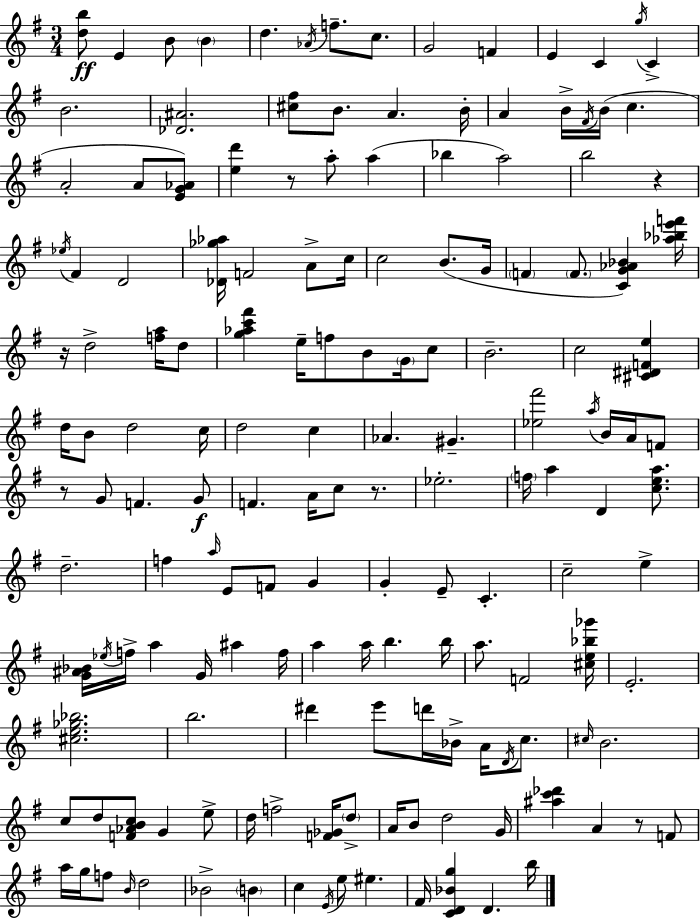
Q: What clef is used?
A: treble